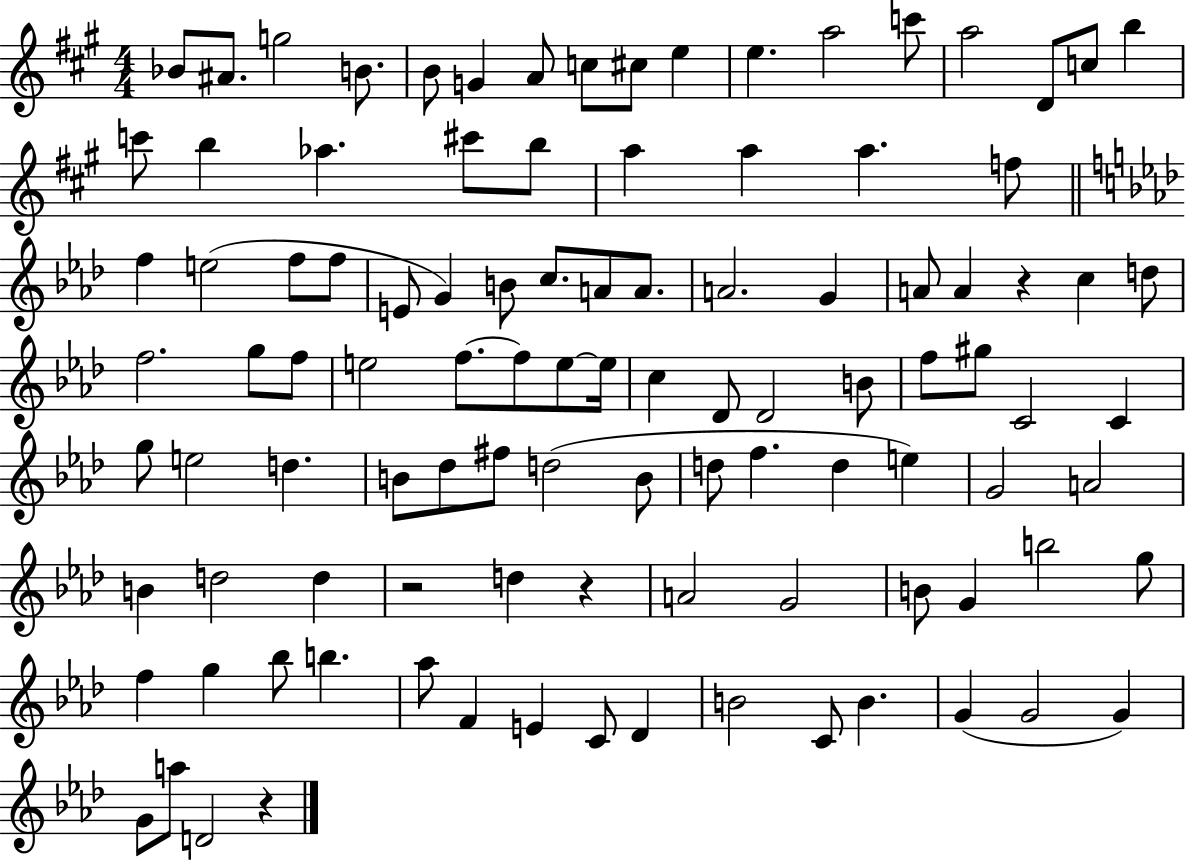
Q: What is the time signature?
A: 4/4